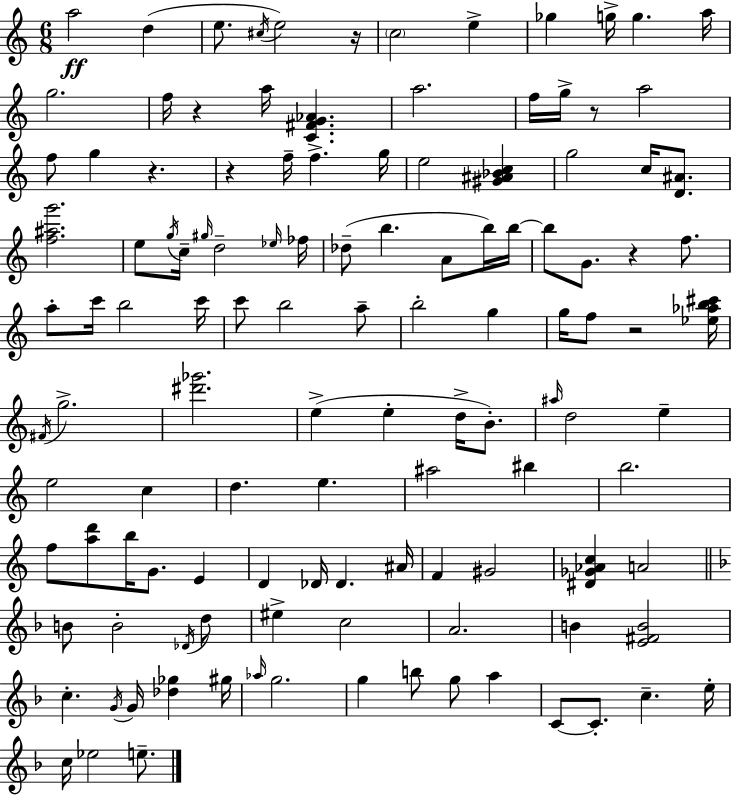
X:1
T:
M:6/8
L:1/8
K:C
!ff!a4 (d2 | e3/2 {/^c/2} e4) z/2 | c4 !accent!e2 | _g2 !accent!=g/2 =g3 a/2 |
g6 | f/2 z2 a/2 [C^FG_A]3 | a6 | f/2 !accent!g/2 z a4 |
f g2 z3 | z2 !tenuto!f/2 !accent!f3 g/2 | e4 [^G^A_Bc]2 | g4 c/2 [D^A]3/2 |
[f^ag']6 | e {/g/2} !tenuto!c/2 {^g/2} !tenuto!d4 {_e/2} _f/2 | (!tenuto!_d b3 A b/2) b/2- | b G3/2 z2 f3/2 |
.a c'/2 b4 c'/2 | c' b4 !tenuto!a | .b4 g2 | g/2 f z4 [_e_ab^c']/2 |
{/^F/2} !accent!g6 | [^d'_g']6 | (!accent!e2 .e2 !accent!d/2 .B3/2) | {^a/2} d4 !tenuto!e2 |
e4 c2 | d3 e3 | ^a4 ^b2 | b6 |
f [ad'] b/2 G3/2 E2 | D2 _D/2 _D3 ^A/2 | F2 ^G4 | [^D_G_Ac]2 =A4 ||
K:F
=B .=B4 {/_D/2} =d | !accent!^e2 c4 | A6 | =B2 [E^F=B]4 |
.c3 {/G/2} G/2 [_d_g]2 ^g/2 | {_a/2} g6 | g2 =b g a2 | C- .C3/2 !tenuto!c3 .e/2 |
c/2 _e4 !tenuto!=e3/2 |]